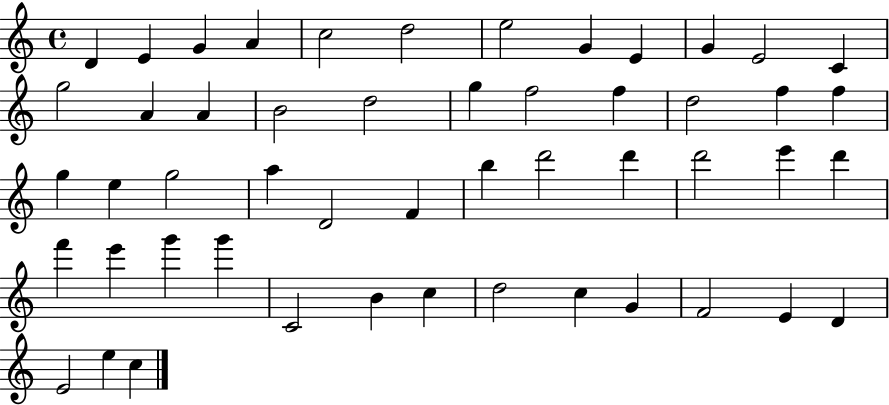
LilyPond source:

{
  \clef treble
  \time 4/4
  \defaultTimeSignature
  \key c \major
  d'4 e'4 g'4 a'4 | c''2 d''2 | e''2 g'4 e'4 | g'4 e'2 c'4 | \break g''2 a'4 a'4 | b'2 d''2 | g''4 f''2 f''4 | d''2 f''4 f''4 | \break g''4 e''4 g''2 | a''4 d'2 f'4 | b''4 d'''2 d'''4 | d'''2 e'''4 d'''4 | \break f'''4 e'''4 g'''4 g'''4 | c'2 b'4 c''4 | d''2 c''4 g'4 | f'2 e'4 d'4 | \break e'2 e''4 c''4 | \bar "|."
}